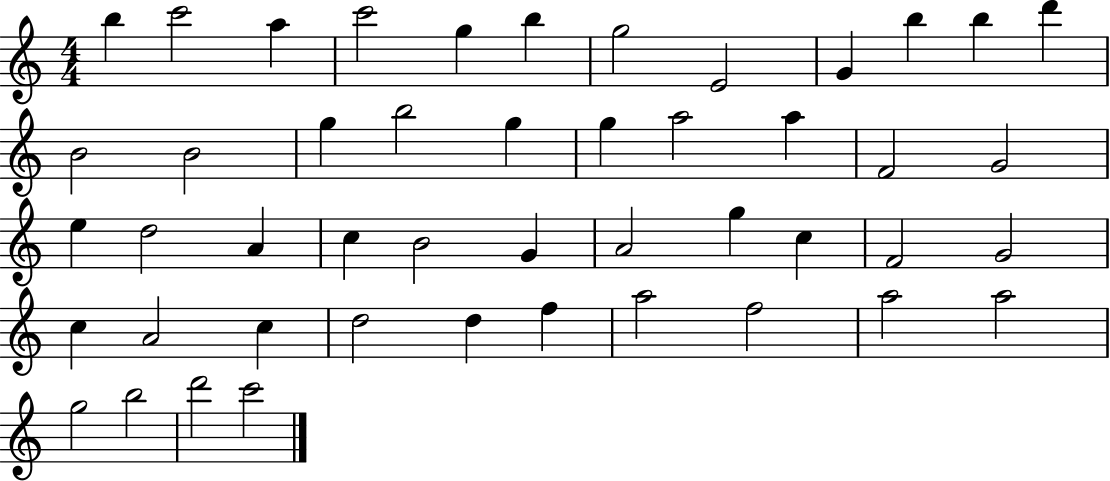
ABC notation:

X:1
T:
M:4/4
L:1/8
K:C
b2 c'4 a2 | c'4 g2 b2 | g4 E4 | G2 b2 b2 d'2 |
B4 B4 | g2 b4 g2 | g2 a4 a2 | F4 G4 |
e2 d4 A2 | c2 B4 G2 | A4 g2 c2 | F4 G4 |
c2 A4 c2 | d4 d2 f2 | a4 f4 | a4 a4 |
g4 b4 | d'4 c'4 |]